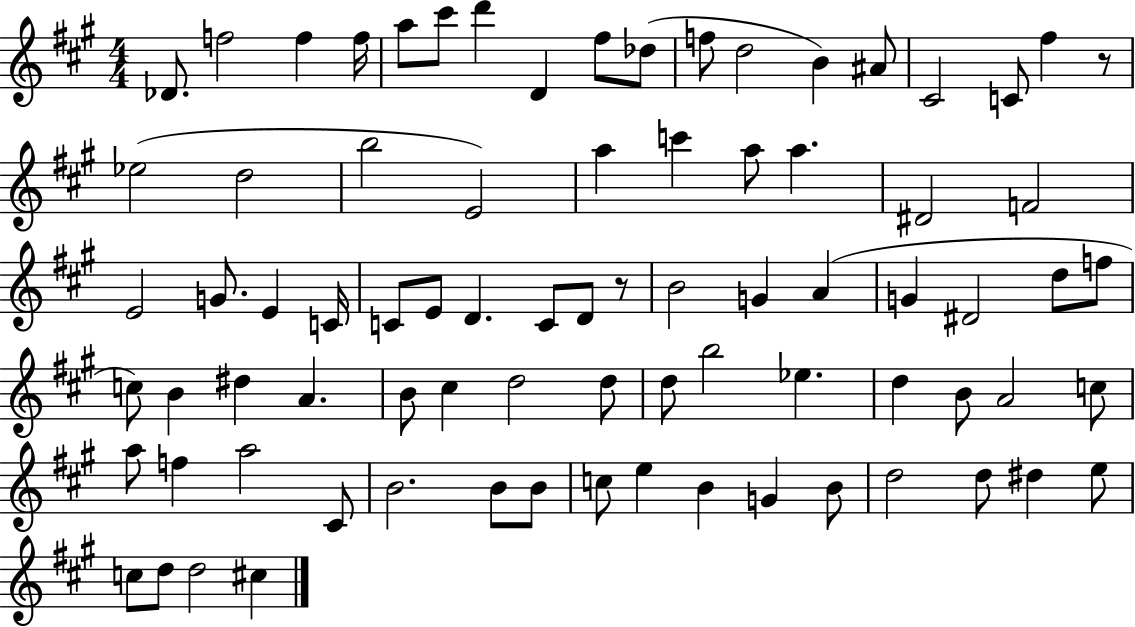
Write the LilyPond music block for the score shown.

{
  \clef treble
  \numericTimeSignature
  \time 4/4
  \key a \major
  des'8. f''2 f''4 f''16 | a''8 cis'''8 d'''4 d'4 fis''8 des''8( | f''8 d''2 b'4) ais'8 | cis'2 c'8 fis''4 r8 | \break ees''2( d''2 | b''2 e'2) | a''4 c'''4 a''8 a''4. | dis'2 f'2 | \break e'2 g'8. e'4 c'16 | c'8 e'8 d'4. c'8 d'8 r8 | b'2 g'4 a'4( | g'4 dis'2 d''8 f''8 | \break c''8) b'4 dis''4 a'4. | b'8 cis''4 d''2 d''8 | d''8 b''2 ees''4. | d''4 b'8 a'2 c''8 | \break a''8 f''4 a''2 cis'8 | b'2. b'8 b'8 | c''8 e''4 b'4 g'4 b'8 | d''2 d''8 dis''4 e''8 | \break c''8 d''8 d''2 cis''4 | \bar "|."
}